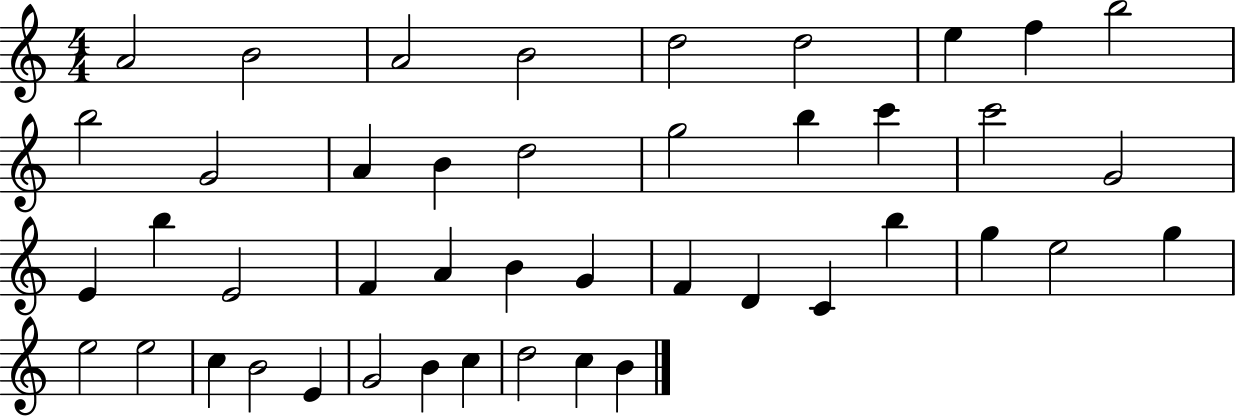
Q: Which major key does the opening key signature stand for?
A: C major